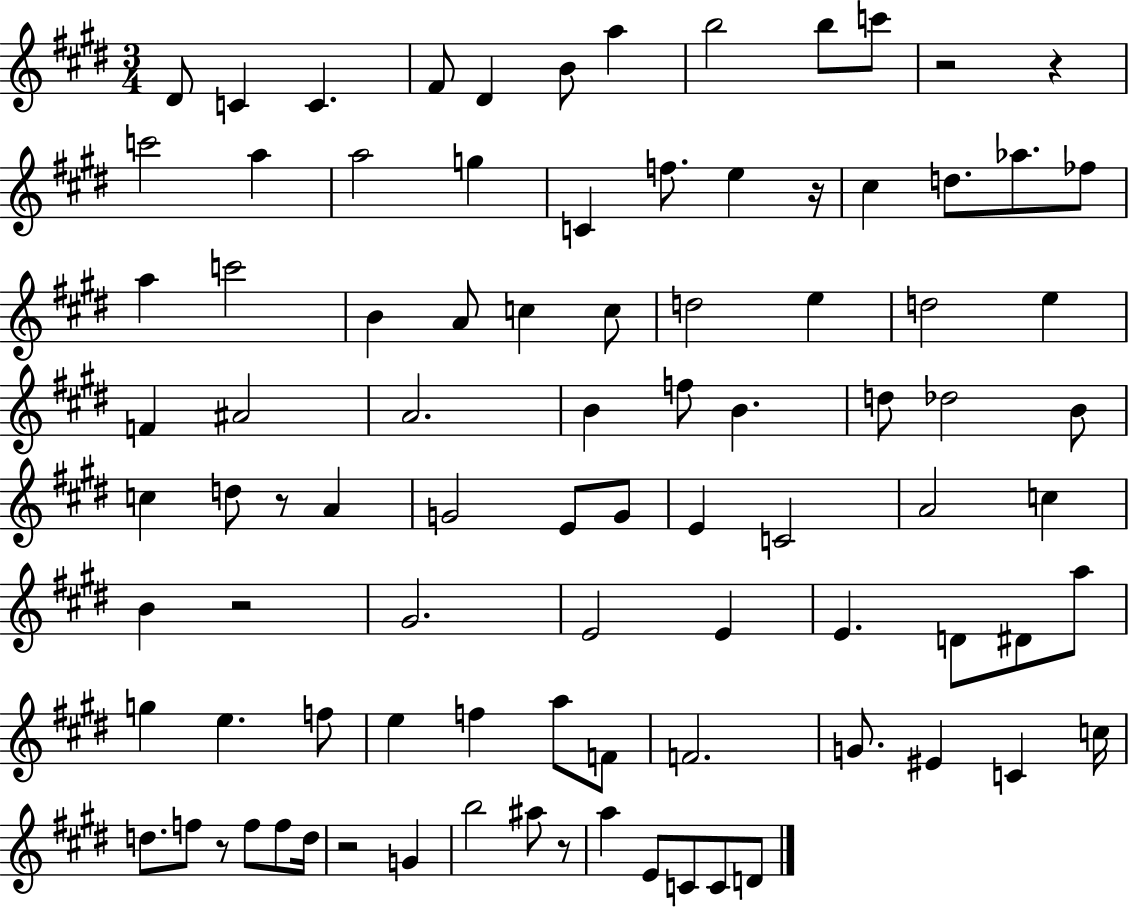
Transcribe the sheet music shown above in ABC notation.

X:1
T:
M:3/4
L:1/8
K:E
D =C2 =C3 | F D2 B a2 | b4 b =c' | z4 z2 |
=c'4 a2 | a4 =g2 | =C2 =f3/2 e2 z/2 | c2 =d3/2 _a3/2 _f |
a2 =c'4 | B2 A =c2 =c | =d4 e2 | =d4 e2 |
=F2 ^A4 | A6 | B2 =f B3 | =d _d4 B |
=c2 =d z A2 | =G4 E =G | E2 =C4 | A4 =c2 |
B2 z4 | G6 | E4 E2 | E3 =D ^D a |
=g2 e3 =f | e2 =f2 a =F | =F6 | =G3/2 ^E2 =C2 =c/2 |
=d3/2 =f z =f =f =d/2 | z4 =G2 | b4 ^a z | a2 E =C =C =D |]